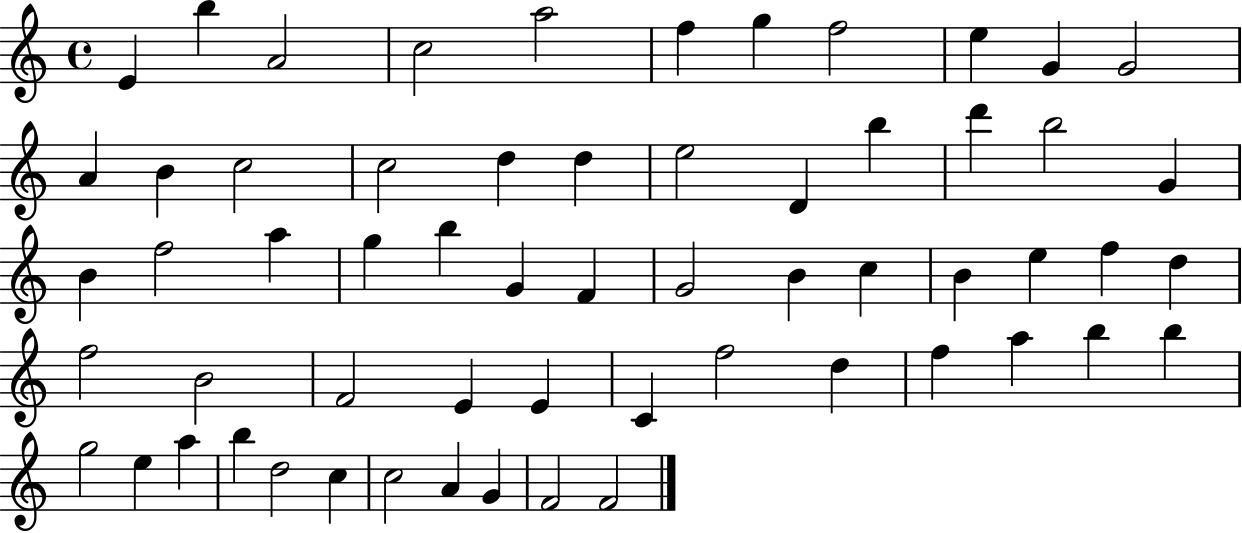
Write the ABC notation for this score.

X:1
T:
M:C
L:1/8
K:C
E2 b2 A4 | c4 a4 | f2 g2 f4 | e2 G2 G4 |
A2 B2 c4 | c4 d2 d2 | e4 D2 b2 | d'2 b4 G2 |
B2 f4 a2 | g2 b2 G2 F2 | G4 B2 c2 | B2 e2 f2 d2 |
f4 B4 | F4 E2 E2 | C2 f4 d2 | f2 a2 b2 b2 |
g4 e2 a2 | b2 d4 c2 | c4 A2 G2 | F4 F4 |]